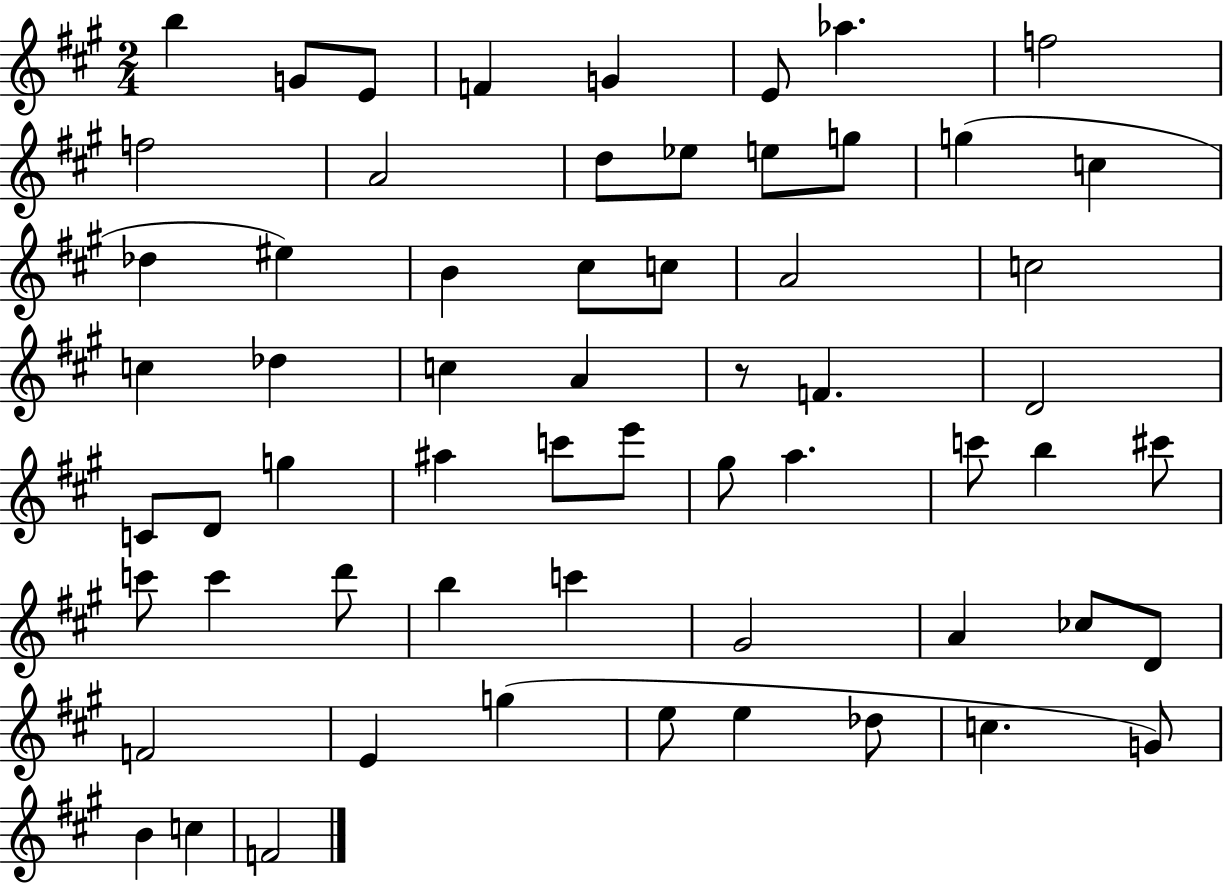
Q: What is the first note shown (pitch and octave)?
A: B5